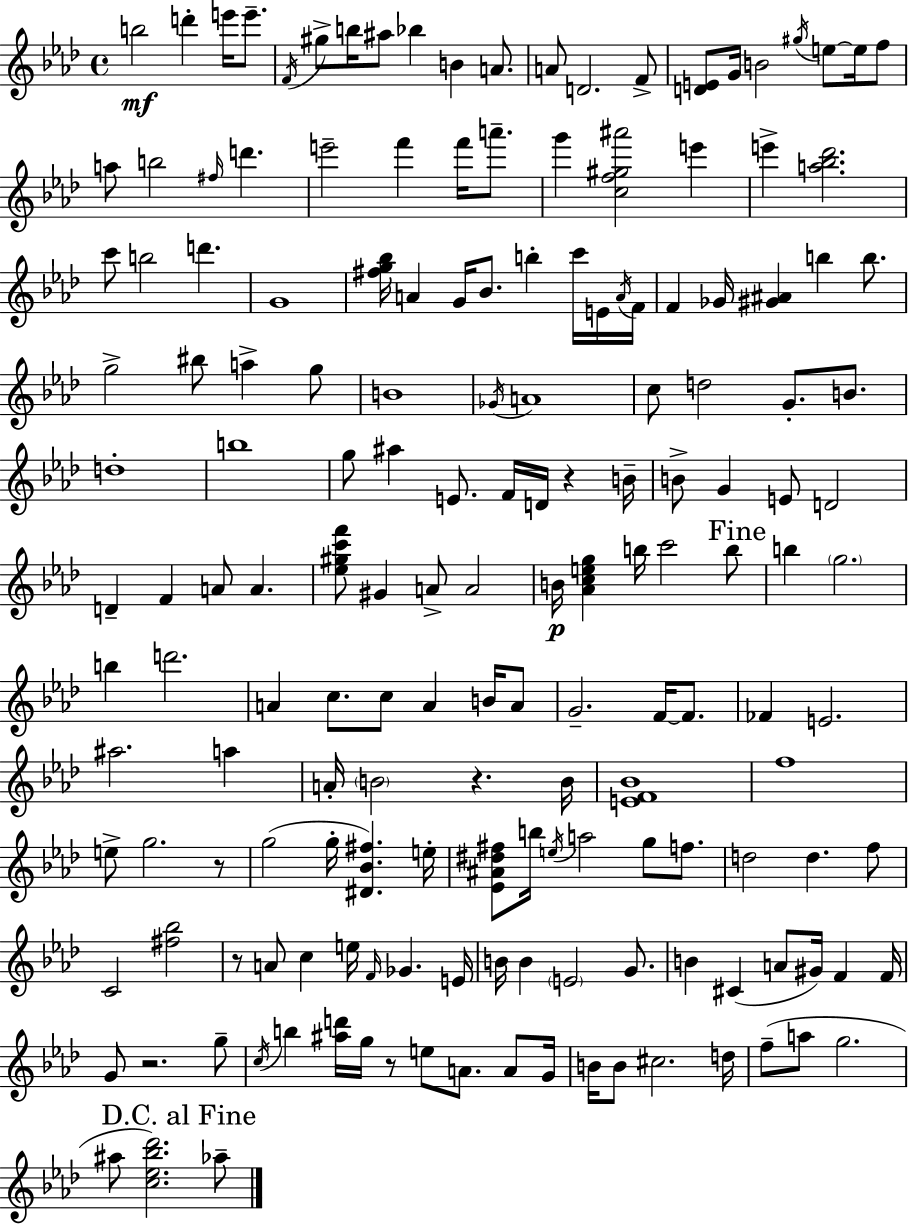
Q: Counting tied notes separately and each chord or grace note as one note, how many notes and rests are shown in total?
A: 169